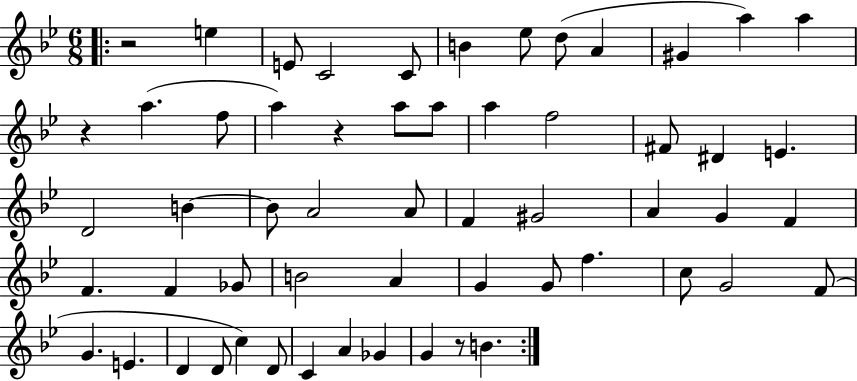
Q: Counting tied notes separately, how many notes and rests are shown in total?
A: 57